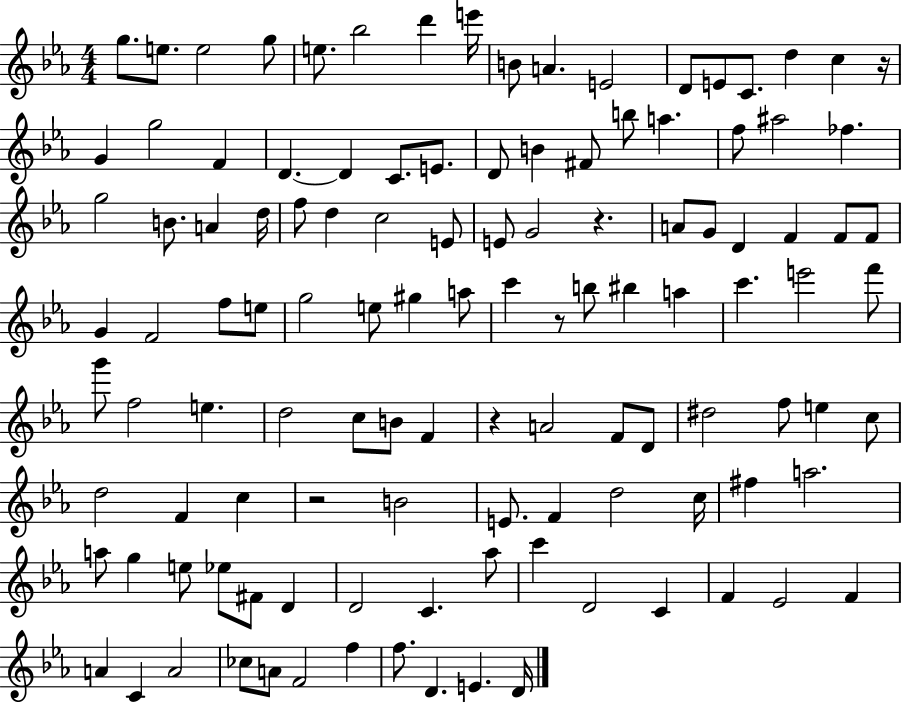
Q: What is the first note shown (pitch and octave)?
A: G5